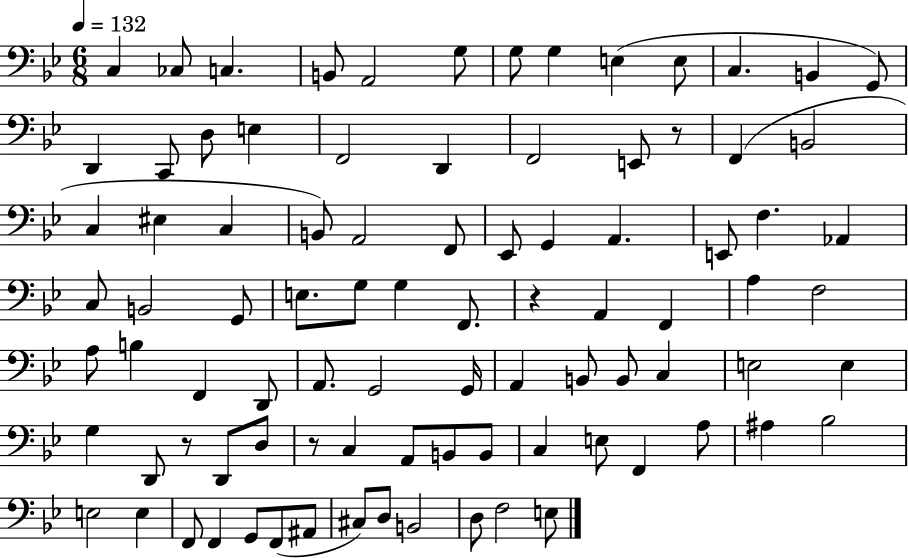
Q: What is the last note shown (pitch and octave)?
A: E3